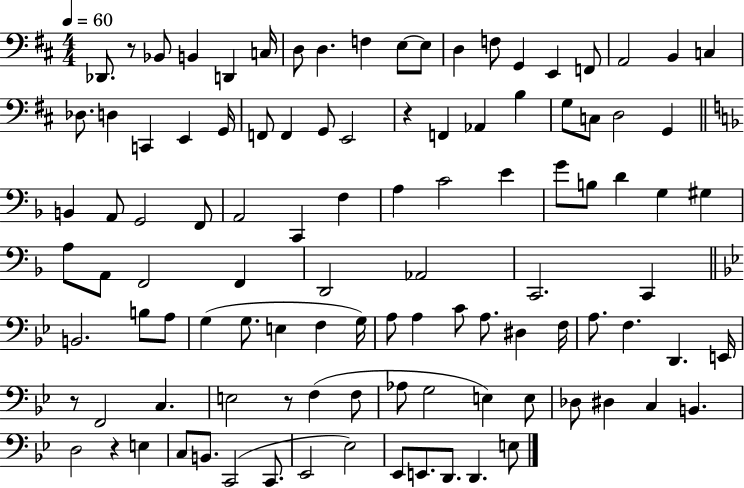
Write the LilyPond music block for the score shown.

{
  \clef bass
  \numericTimeSignature
  \time 4/4
  \key d \major
  \tempo 4 = 60
  des,8. r8 bes,8 b,4 d,4 c16 | d8 d4. f4 e8~ e8 | d4 f8 g,4 e,4 f,8 | a,2 b,4 c4 | \break des8. d4 c,4 e,4 g,16 | f,8 f,4 g,8 e,2 | r4 f,4 aes,4 b4 | g8 c8 d2 g,4 | \break \bar "||" \break \key d \minor b,4 a,8 g,2 f,8 | a,2 c,4 f4 | a4 c'2 e'4 | g'8 b8 d'4 g4 gis4 | \break a8 a,8 f,2 f,4 | d,2 aes,2 | c,2. c,4 | \bar "||" \break \key bes \major b,2. b8 a8 | g4( g8. e4 f4 g16) | a8 a4 c'8 a8. dis4 f16 | a8. f4. d,4. e,16 | \break r8 f,2 c4. | e2 r8 f4( f8 | aes8 g2 e4) e8 | des8 dis4 c4 b,4. | \break d2 r4 e4 | c8 b,8. c,2( c,8. | ees,2 ees2) | ees,8 e,8. d,8. d,4. e8 | \break \bar "|."
}